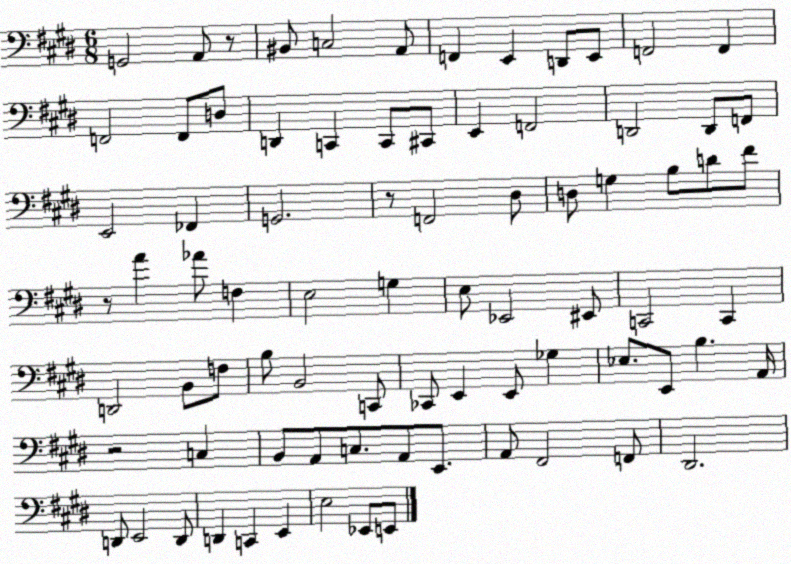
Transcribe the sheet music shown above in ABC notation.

X:1
T:
M:6/8
L:1/8
K:E clef=bass
=G,,4 A,, z | ^B,, =C,4 A,, | =F,,2 E,,2 =D,, E,, | =F,,4 =F,,2 |
=F,,4 =F,, =D, | =D,,2 =C,,2 =C,, ^C,, | E,,2 =F,,4 | =D,,4 =D,, =F,, |
E,,4 _F,,2 | =G,,6 | z =F,,4 D, | =D, =G,2 B, =D F |
z A2 _A =F,2 | E,4 =G,2 | E, _E,,4 ^E,, | =C,,4 =C,,2 |
=D,,4 B,, =F, | B, B,,4 =C,, | _C,, E,,2 E,, _G,2 | _E,3/2 =E,, B,3 A,,/2 |
z4 =C,2 | B,, A,, =C,3/2 A,, E,,3/2 | A,, F,,4 =F,, | D,,6 |
=D,, E,,4 =D,, | =D,,2 =C,,2 E,,2 | E,4 _E,, =E,, |]